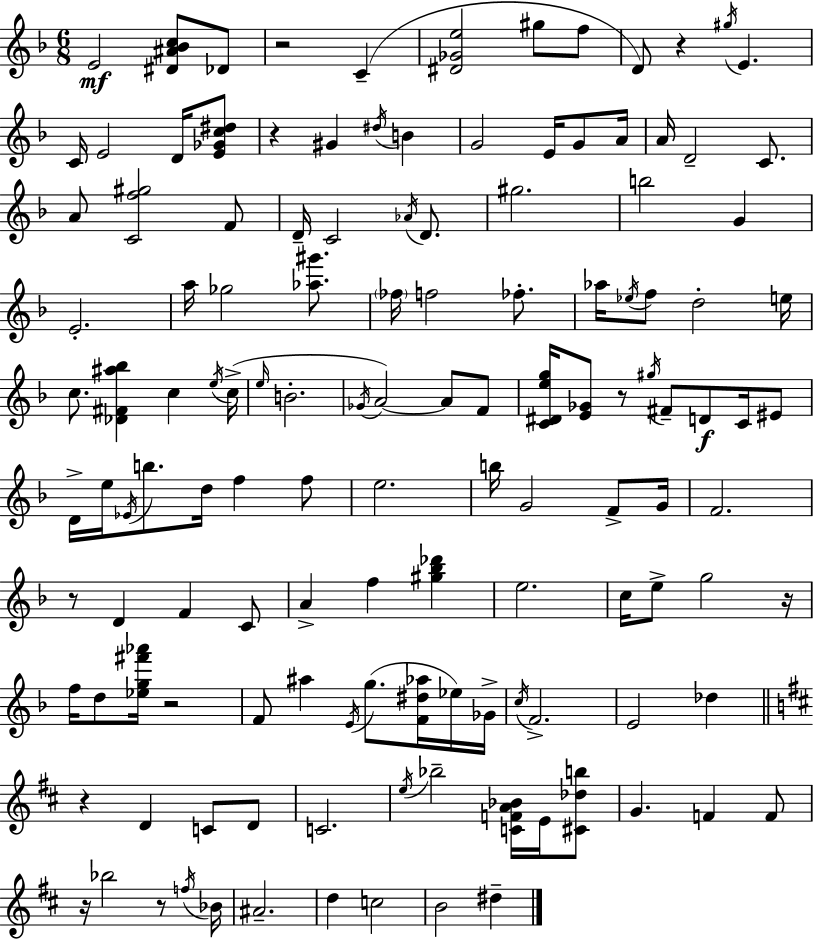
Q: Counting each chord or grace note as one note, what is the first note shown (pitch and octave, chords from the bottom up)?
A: E4